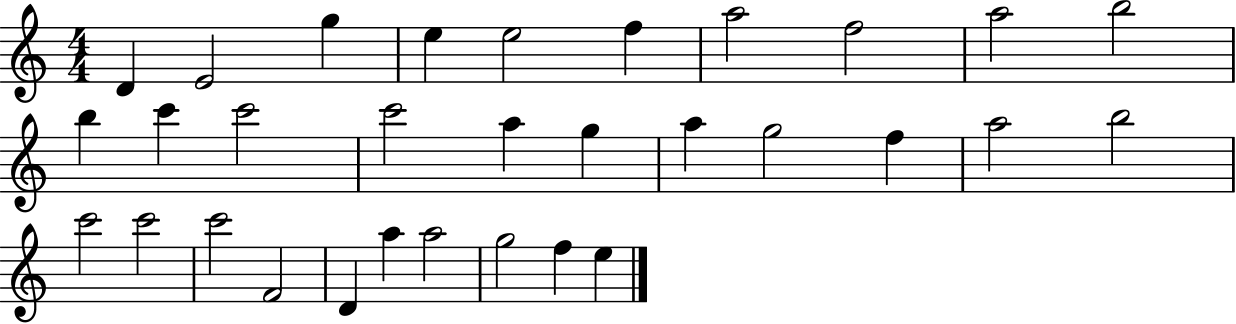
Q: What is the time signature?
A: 4/4